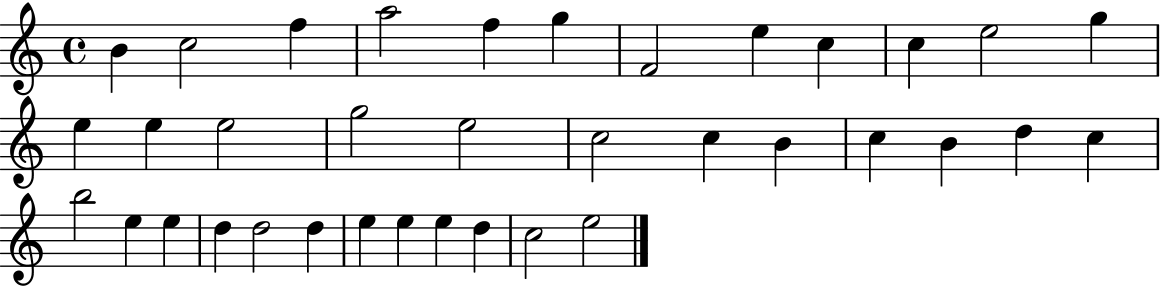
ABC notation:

X:1
T:
M:C
L:1/8
K:C
B2 c4 f2 | a4 f2 g2 | F4 e2 c2 | c2 e4 g2 |
e2 e2 e4 | g4 e4 | c4 c2 B2 | c2 B2 d2 c2 |
b4 e2 e2 | d2 d4 d2 | e2 e2 e2 d2 | c4 e4 |]